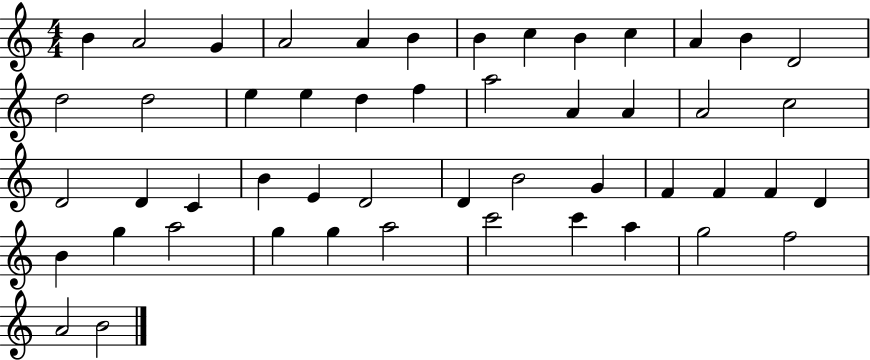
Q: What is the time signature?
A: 4/4